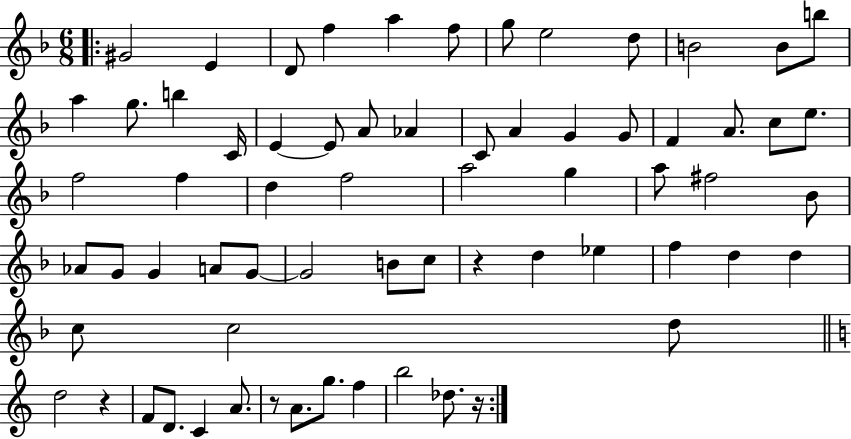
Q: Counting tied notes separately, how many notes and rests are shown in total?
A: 67